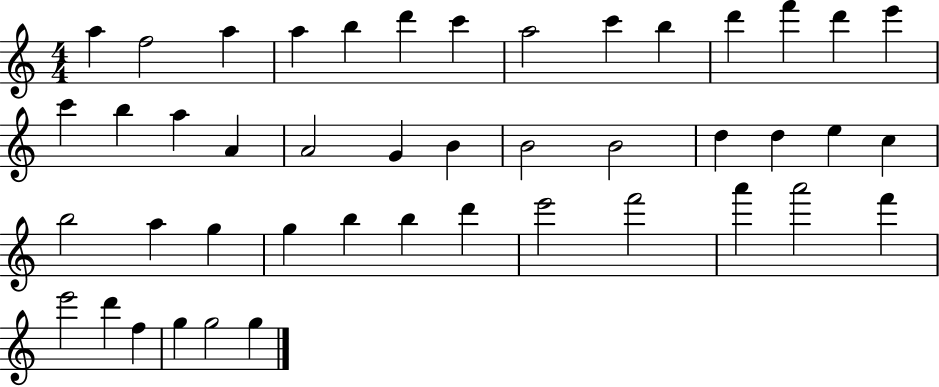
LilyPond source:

{
  \clef treble
  \numericTimeSignature
  \time 4/4
  \key c \major
  a''4 f''2 a''4 | a''4 b''4 d'''4 c'''4 | a''2 c'''4 b''4 | d'''4 f'''4 d'''4 e'''4 | \break c'''4 b''4 a''4 a'4 | a'2 g'4 b'4 | b'2 b'2 | d''4 d''4 e''4 c''4 | \break b''2 a''4 g''4 | g''4 b''4 b''4 d'''4 | e'''2 f'''2 | a'''4 a'''2 f'''4 | \break e'''2 d'''4 f''4 | g''4 g''2 g''4 | \bar "|."
}